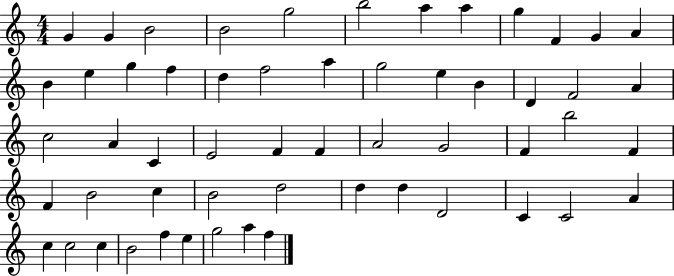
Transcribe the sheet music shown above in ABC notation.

X:1
T:
M:4/4
L:1/8
K:C
G2 G2 B4 | B4 g4 | b4 a2 a2 | g2 F2 G2 A2 |
B2 e2 g2 f2 | d2 f4 a2 | g4 e2 B2 | D2 F4 A2 |
c4 A2 C2 | E4 F2 F2 | A4 G4 | F2 b4 F2 |
F2 B4 c2 | B4 d4 | d2 d2 D4 | C2 C4 A2 |
c2 c4 c2 | B4 f2 e2 | g4 a2 f2 |]